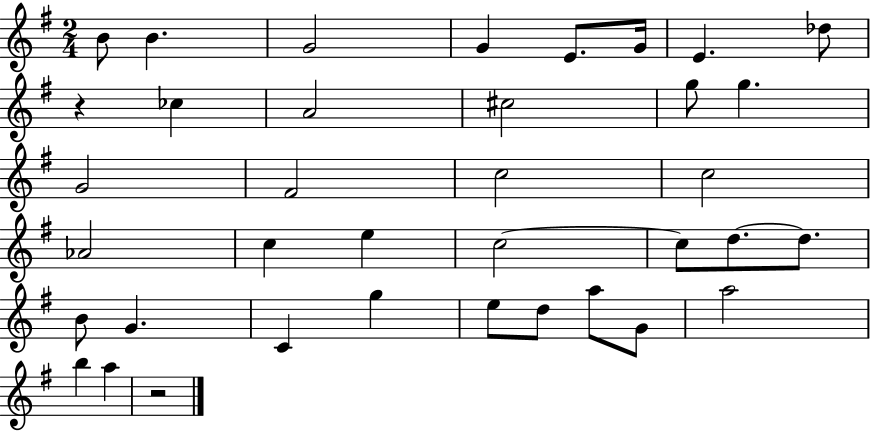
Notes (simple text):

B4/e B4/q. G4/h G4/q E4/e. G4/s E4/q. Db5/e R/q Cb5/q A4/h C#5/h G5/e G5/q. G4/h F#4/h C5/h C5/h Ab4/h C5/q E5/q C5/h C5/e D5/e. D5/e. B4/e G4/q. C4/q G5/q E5/e D5/e A5/e G4/e A5/h B5/q A5/q R/h